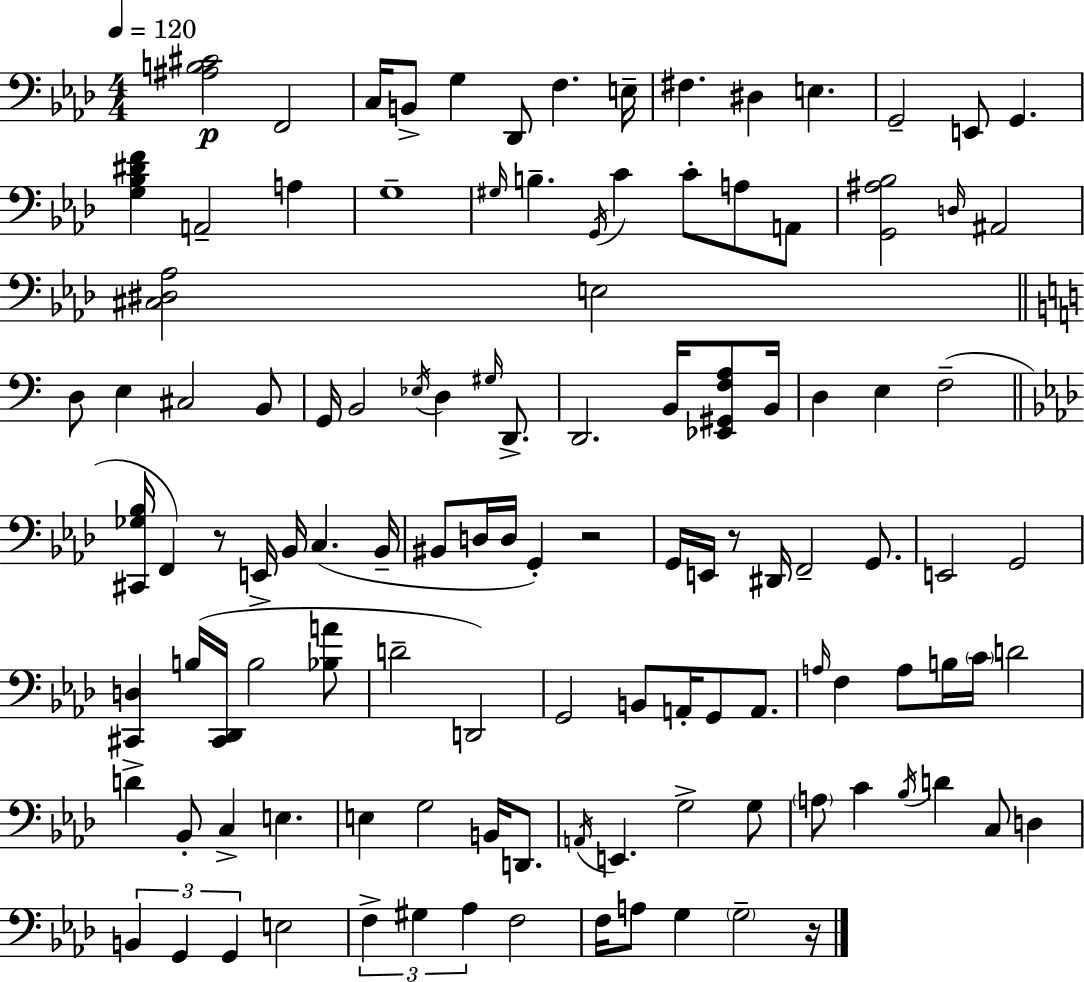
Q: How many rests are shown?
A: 4